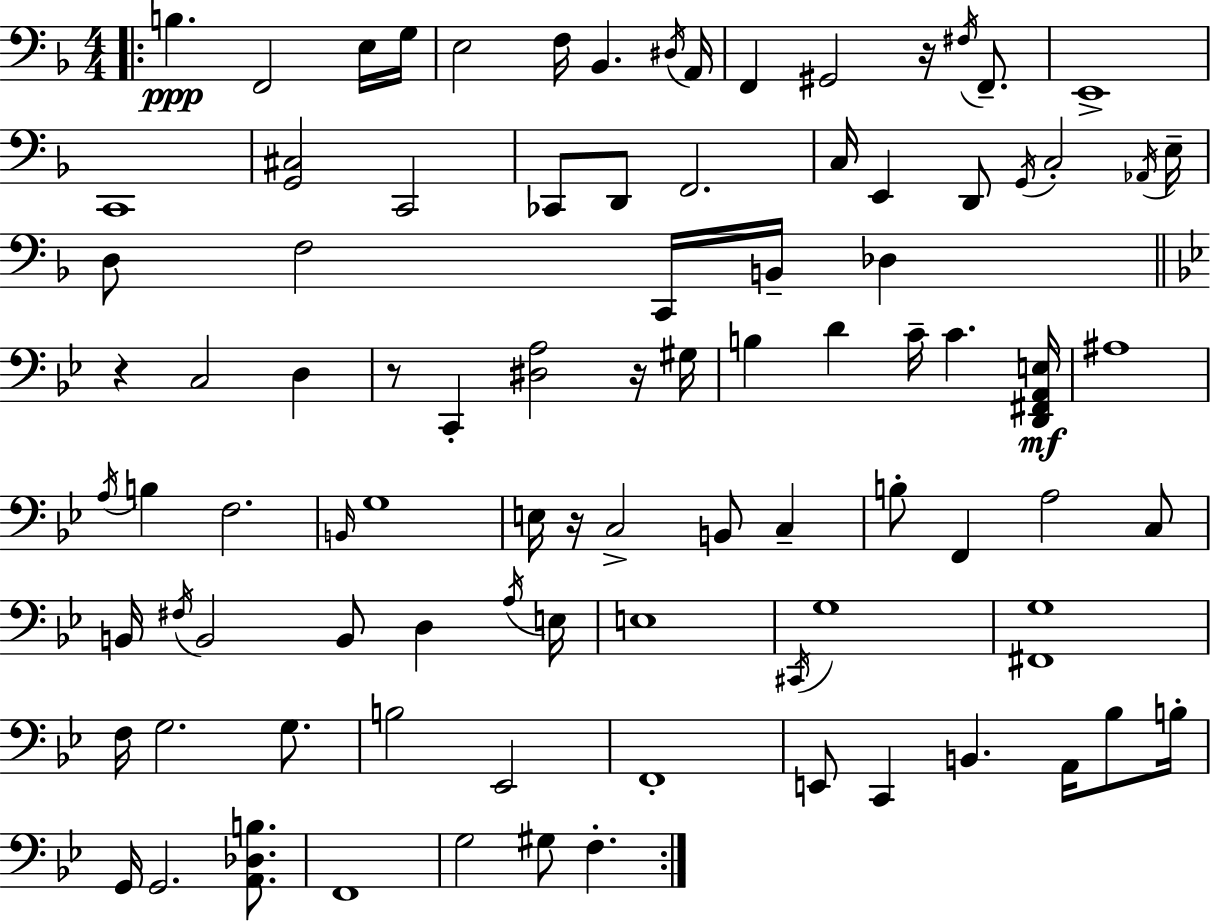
X:1
T:
M:4/4
L:1/8
K:Dm clef=bass
|: !ppp!=B,3 F,,4 E,/2 G,/2 | E,4 F,/2 B,,3 {/^D,/2} A,,/2 | F,,2 ^G,,4 z/2 {/^F,/2} !tenuto!=F,,3/2 | !accent!E,,8 |
C,,8 | [G,,^C,]4 =C,,4 | _C,, D,, F,,6 | C,/2 E,,2 D,, {/G,,/2} .C,4 {/_A,,/2} !tenuto!E,/2 |
D, F,4 C,,/2 !tenuto!=B,,/2 _D,2 ||
K:Bb clef=bass
z2 C,4 D,2 | z .C,,2 [^D,A,]4 z/2 ^G,/2 | =B,2 D2 !tenuto!C/2 C3 !mf![D,,^F,,A,,=E,]/2 | ^A,8 |
{/A,/2} =B,2 F,6 | {=B,,/2} G,8 | =E,/2 z/2 !accent!C,4 =B,, !tenuto!C,2 | .=B, F,,2 A,4 C, |
=B,,/2 {/^F,/2} =B,,4 =B,, D,2 {/A,/2} =E,/2 | =E,8 | {/^C,,/2} G,8 | [^F,,G,]8 |
F,/2 G,6 G,3/2 | =B,4 E,,4 | .F,,8 | =E,, C,,2 =B,,3 A,,/2 _B, .=B,/2 |
G,,/2 G,,6 [A,,_D,=B,]3/2 | F,,8 | G,4 ^G, .F,3 :|